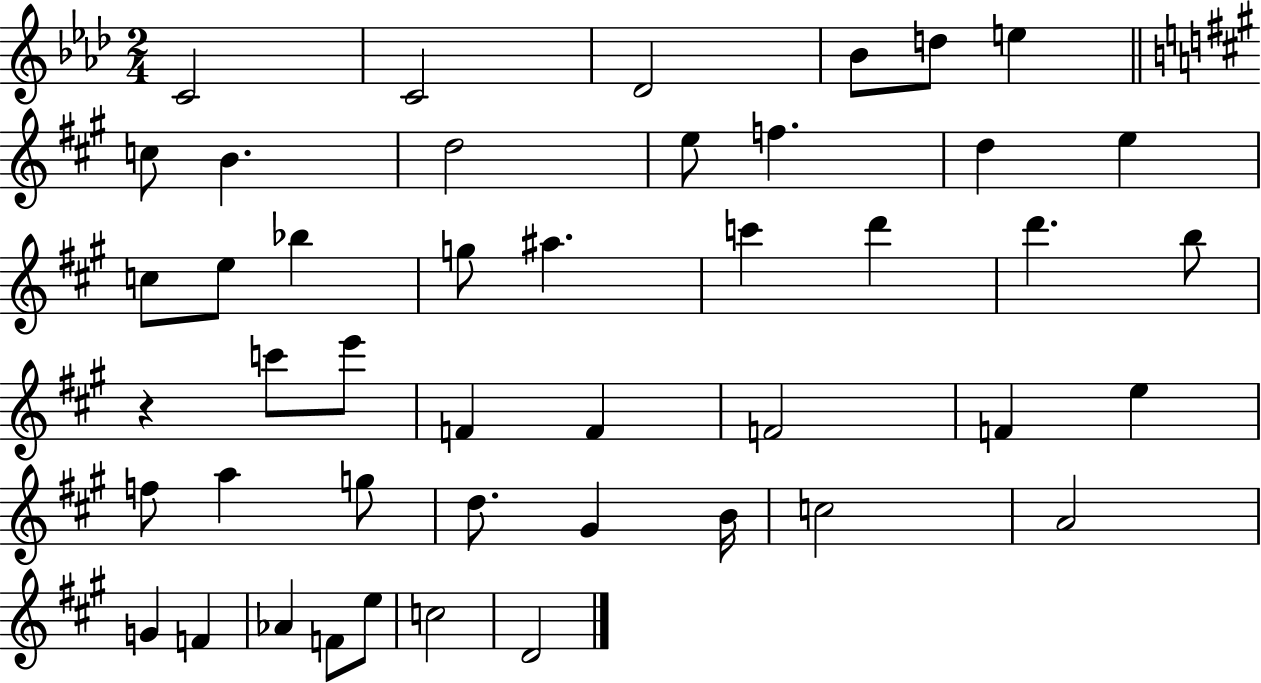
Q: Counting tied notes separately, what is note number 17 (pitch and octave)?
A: G5